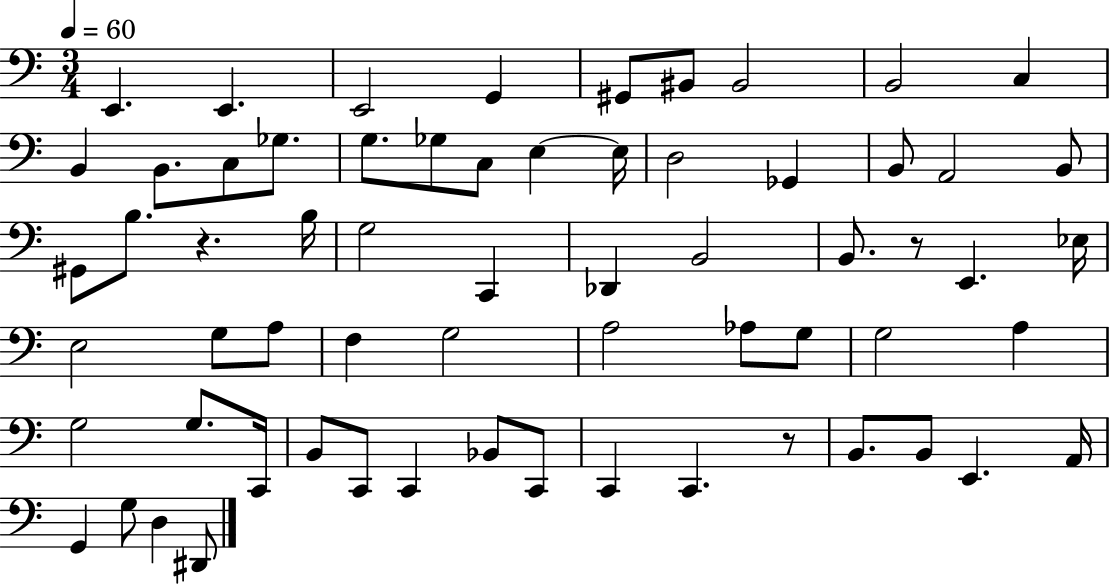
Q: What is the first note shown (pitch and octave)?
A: E2